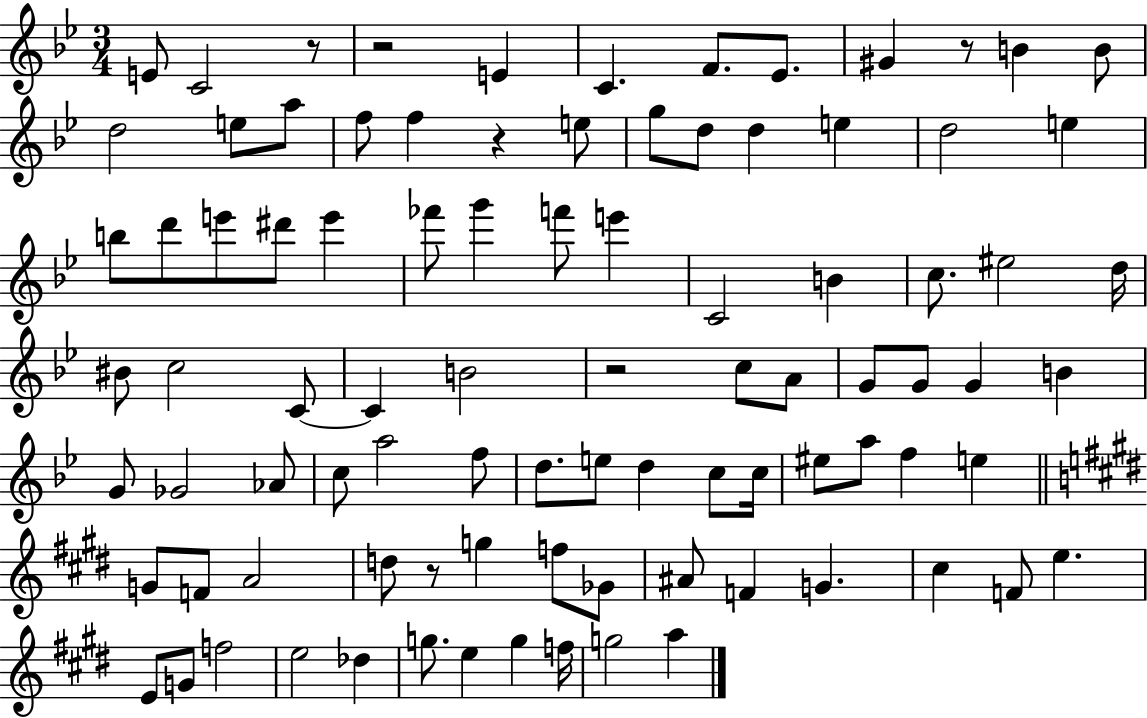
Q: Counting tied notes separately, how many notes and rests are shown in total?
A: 91